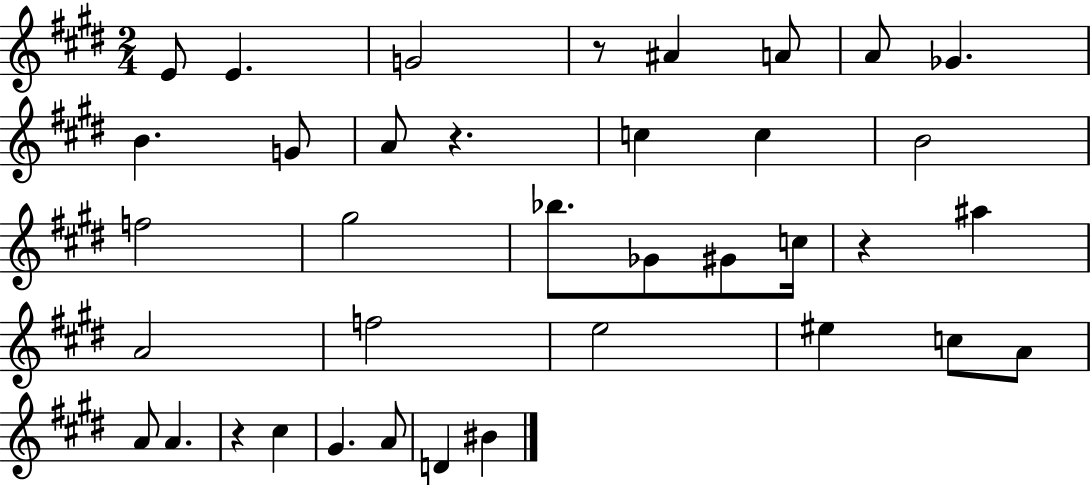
{
  \clef treble
  \numericTimeSignature
  \time 2/4
  \key e \major
  e'8 e'4. | g'2 | r8 ais'4 a'8 | a'8 ges'4. | \break b'4. g'8 | a'8 r4. | c''4 c''4 | b'2 | \break f''2 | gis''2 | bes''8. ges'8 gis'8 c''16 | r4 ais''4 | \break a'2 | f''2 | e''2 | eis''4 c''8 a'8 | \break a'8 a'4. | r4 cis''4 | gis'4. a'8 | d'4 bis'4 | \break \bar "|."
}